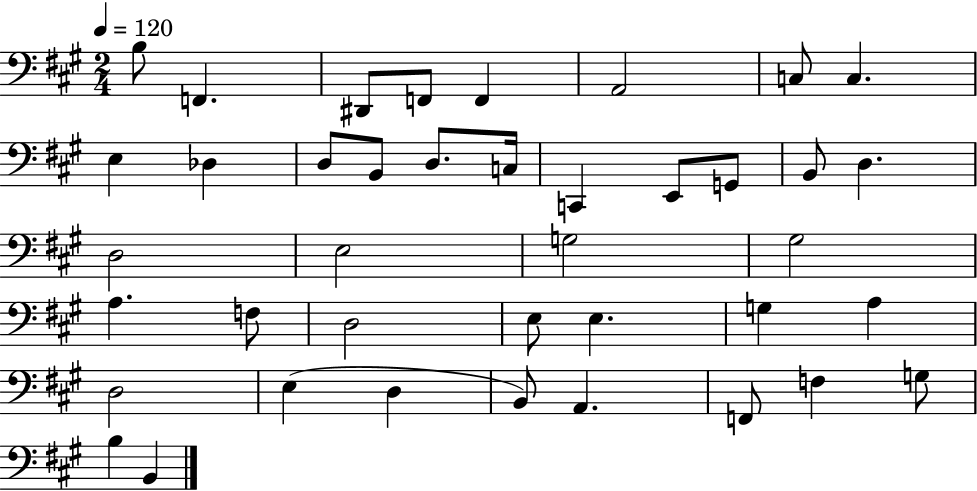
X:1
T:
M:2/4
L:1/8
Q:1/4=120
K:A clef=bass
B, =F,,3 | ^D,, =F,, =F,,2 | A,,4 | =C, =C,3 |
E,2 _D,2 | D, B,, D,3/2 =C,/2 | =C,,2 E,, =G,, | B,, D,3 |
D,4 | E,4 | =G,4 | G,4 |
A,3 =F, | D,4 | E, E,3 | =G,2 A,2 |
D,4 | (E,2 D,2 | B,,) A,,3 | =F,, =F,2 =G, |
B,2 B,,2 |]